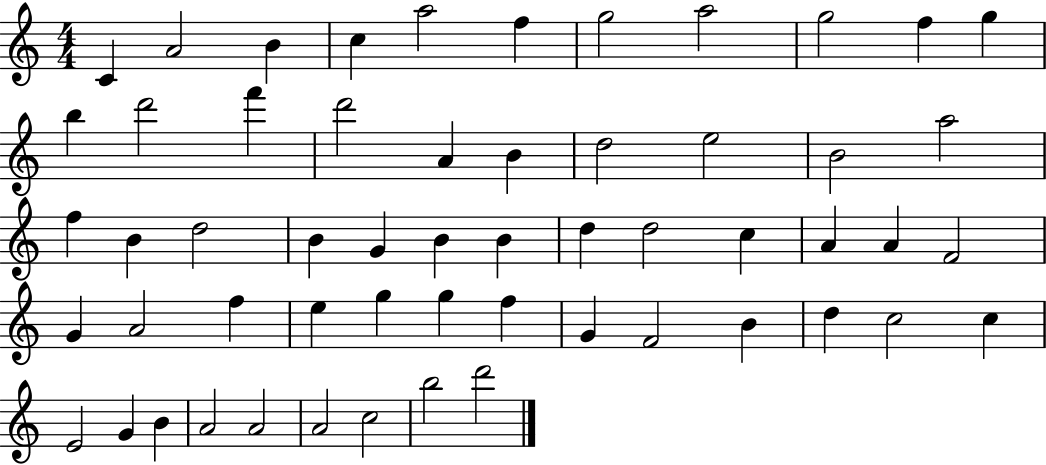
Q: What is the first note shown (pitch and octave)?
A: C4